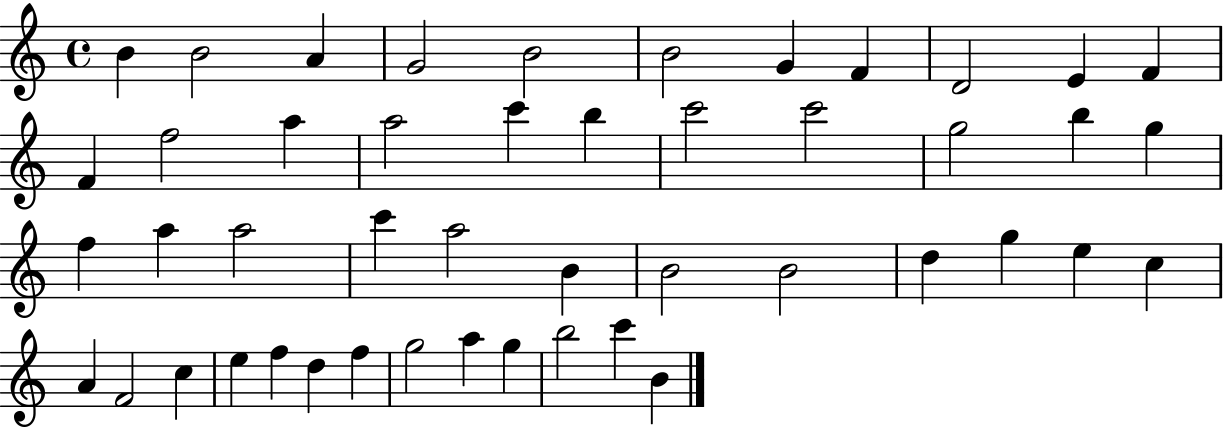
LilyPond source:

{
  \clef treble
  \time 4/4
  \defaultTimeSignature
  \key c \major
  b'4 b'2 a'4 | g'2 b'2 | b'2 g'4 f'4 | d'2 e'4 f'4 | \break f'4 f''2 a''4 | a''2 c'''4 b''4 | c'''2 c'''2 | g''2 b''4 g''4 | \break f''4 a''4 a''2 | c'''4 a''2 b'4 | b'2 b'2 | d''4 g''4 e''4 c''4 | \break a'4 f'2 c''4 | e''4 f''4 d''4 f''4 | g''2 a''4 g''4 | b''2 c'''4 b'4 | \break \bar "|."
}